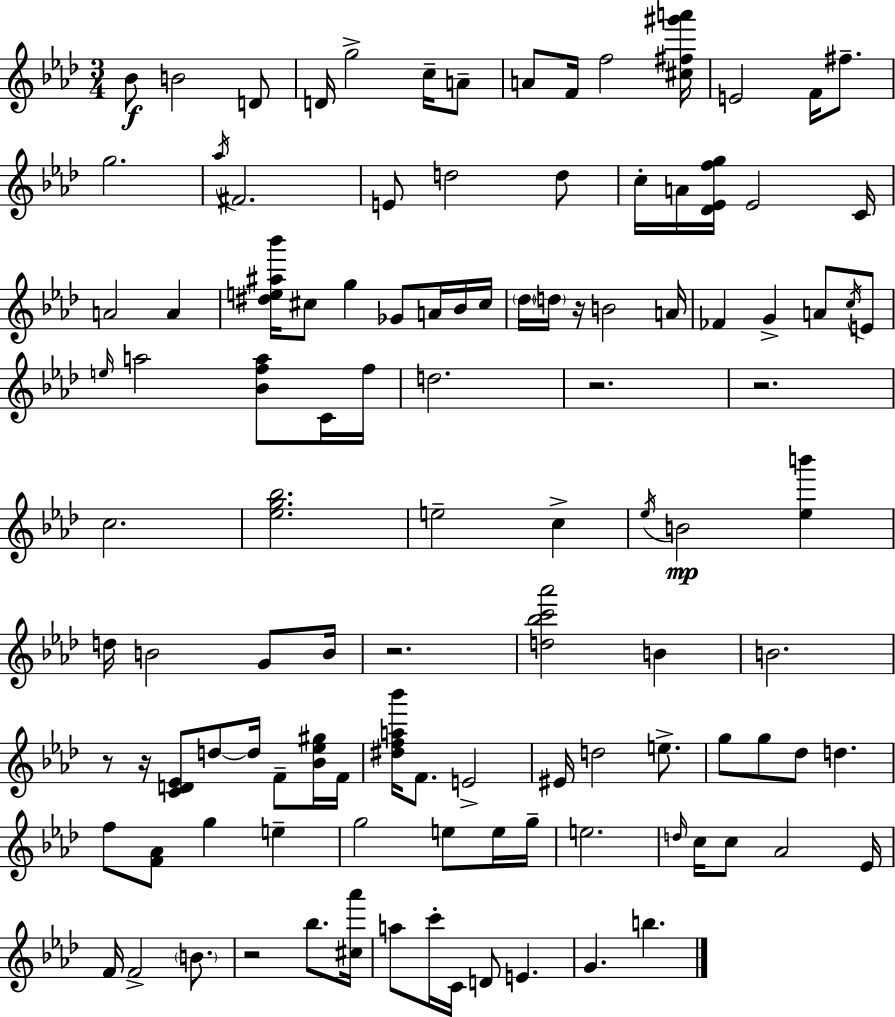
Bb4/e B4/h D4/e D4/s G5/h C5/s A4/e A4/e F4/s F5/h [C#5,F#5,G#6,A6]/s E4/h F4/s F#5/e. G5/h. {Ab5/s} F#4/h. E4/e D5/h D5/e C5/s A4/s [Db4,Eb4,F5,G5]/s Eb4/h C4/s A4/h A4/q [D#5,E5,A#5,Bb6]/s C#5/e G5/q Gb4/e A4/s Bb4/s C#5/s Db5/s D5/s R/s B4/h A4/s Fb4/q G4/q A4/e {C5/s} E4/e {E5/s} A5/h [Bb4,F5,A5]/e C4/s F5/s D5/h. R/h. R/h. C5/h. [Eb5,G5,Bb5]/h. E5/h C5/q {Eb5/s} B4/h [Eb5,B6]/q D5/s B4/h G4/e B4/s R/h. [D5,Bb5,C6,Ab6]/h B4/q B4/h. R/e R/s [C4,D4,Eb4]/e D5/e D5/s F4/e [Bb4,Eb5,G#5]/s F4/s [D#5,F5,A5,Bb6]/s F4/e. E4/h E#4/s D5/h E5/e. G5/e G5/e Db5/e D5/q. F5/e [F4,Ab4]/e G5/q E5/q G5/h E5/e E5/s G5/s E5/h. {D5/s} C5/s C5/e Ab4/h Eb4/s F4/s F4/h B4/e. R/h Bb5/e. [C#5,Ab6]/s A5/e C6/s C4/s D4/e E4/q. G4/q. B5/q.